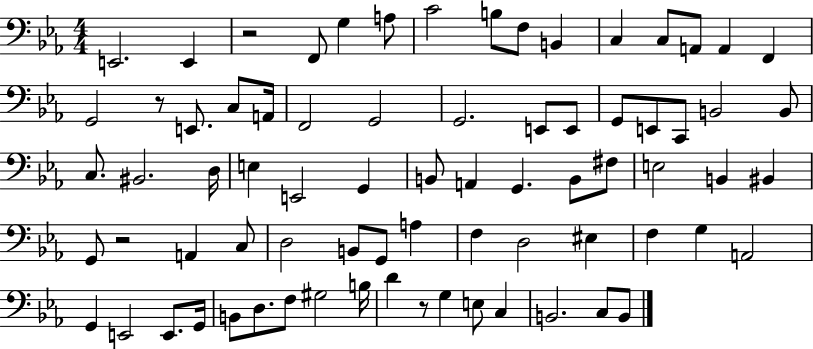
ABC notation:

X:1
T:
M:4/4
L:1/8
K:Eb clef=bass
=E,,6 =E,,2 | z4 F,, G,2 =A, | C4 =B, F, =B,,2 | C,2 C, =A,, =A,,2 F,,2 |
G,,4 z =E,,3/2 C, =A,,/2 | F,,4 G,,4 | G,,6 =E,, =E,, | G,, =E,, C,, =B,,4 =B,, |
C,3/2 ^B,,6 D,/2 | =E,2 =E,,4 G,,2 | =B,, =A,,2 G,,3 =B,, ^F, | =E,4 =B,,2 ^B,,2 |
G,, z4 =A,,2 C, | D,4 =B,, G,, =A,2 | F,2 D,4 ^E,2 | F,2 G,2 =A,,4 |
G,,2 =E,,4 =E,,3/2 G,,/2 | =B,, D,3/2 F, ^G,4 =B,/2 | D2 z G,2 =E, C,2 | =B,,6 C, =B,, |]